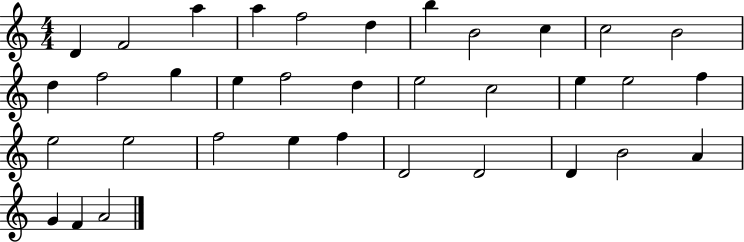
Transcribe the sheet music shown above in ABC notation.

X:1
T:
M:4/4
L:1/8
K:C
D2 F4 a2 | a2 f4 d2 | b2 B4 c2 | c4 B4 |
d2 f4 g2 | e2 f4 d2 | e4 c4 | e2 e4 f2 |
e4 e4 | f4 e2 f2 | D4 D4 | D2 B4 A2 |
G2 F2 A4 |]